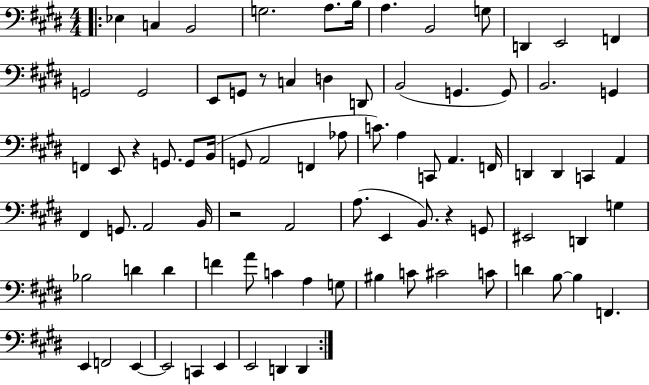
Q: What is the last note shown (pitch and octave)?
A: D2